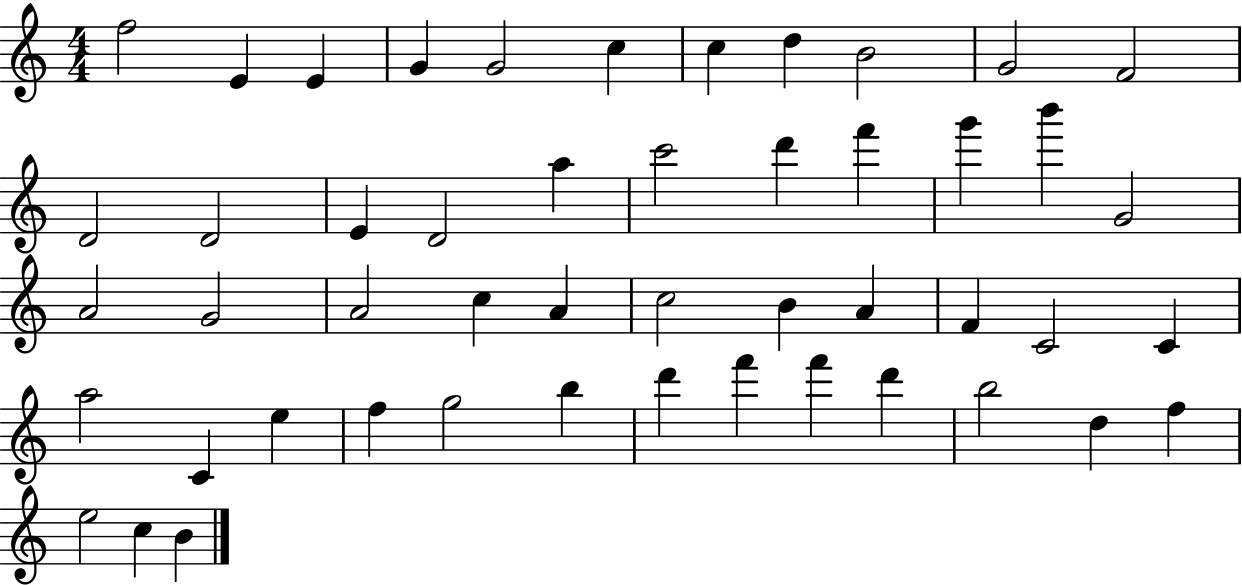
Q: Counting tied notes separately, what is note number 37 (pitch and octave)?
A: F5